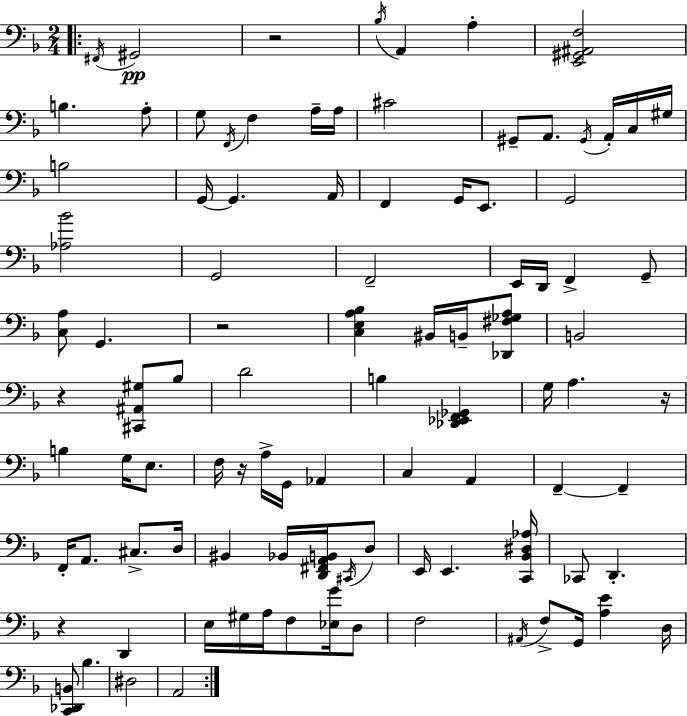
X:1
T:
M:2/4
L:1/8
K:F clef=bass
|: {/^F,,/2} !pp!^G,,4 | z4 | {/B,/2} A,,2 .A,2 | [E,,^G,,^A,,F,]4 |
=B,3 .A, | G, {/F,,/2} F,2 !tenuto!A,/2 A,/2 | ^C4 | !tenuto!^G,, A,,3/2 {/^G,,/2} .A,,/2 C,/2 ^G,/2 |
=B,4 | G,,/2- G,,3 A,,/2 | F,,2 G,,/2 E,,3/2 | G,,4 |
[_A,B]4 | G,,4 | !tenuto!F,,4 | E,,/2 D,,/2 !accent!F,,2 !tenuto!G,, |
[C,A,] G,,3 | z4 | [C,E,A,B,]2 ^B,,/2 !tenuto!=B,,/2 [_D,,^F,_G,A,] | =B,,4 |
z2 [^C,,^A,,^G,] B, | D4 | =B,2 [_D,,_E,,F,,_G,,]2 | G,/2 A,3 z/2 |
=B,2 G,/2 E,3/2 | F,/2 z/2 !accent!A,/2 G,,/2 _A,,2 | C,2 A,,2 | !tenuto!F,,2- !tenuto!F,,2 |
.F,,/2 A,,3/2 !accent!^C,3/2 D,/2 | ^B,,2 _B,,/2 [D,,^F,,A,,=B,,]/2 {/^C,,/2} D, | E,,/2 E,,3 [C,,B,,^D,_A,]/2 | _C,, .D,,3 |
z2 D,,2 | E,/2 ^G,/2 A,/2 F, [_E,=G]/2 D, | F,4 | {/^A,,/2} !accent!F, G,,/2 [=A,E]2 D,/2 |
[C,,_D,,=B,,] _B,3 | ^D,4 | A,,4 :|